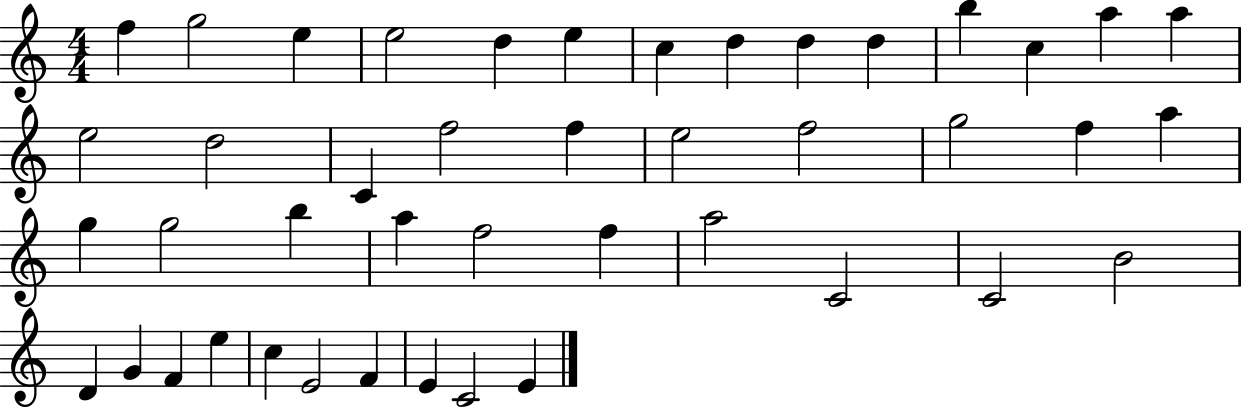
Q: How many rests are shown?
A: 0